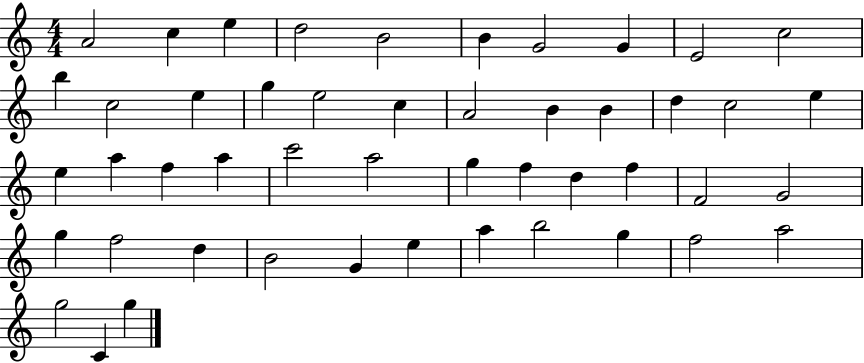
A4/h C5/q E5/q D5/h B4/h B4/q G4/h G4/q E4/h C5/h B5/q C5/h E5/q G5/q E5/h C5/q A4/h B4/q B4/q D5/q C5/h E5/q E5/q A5/q F5/q A5/q C6/h A5/h G5/q F5/q D5/q F5/q F4/h G4/h G5/q F5/h D5/q B4/h G4/q E5/q A5/q B5/h G5/q F5/h A5/h G5/h C4/q G5/q